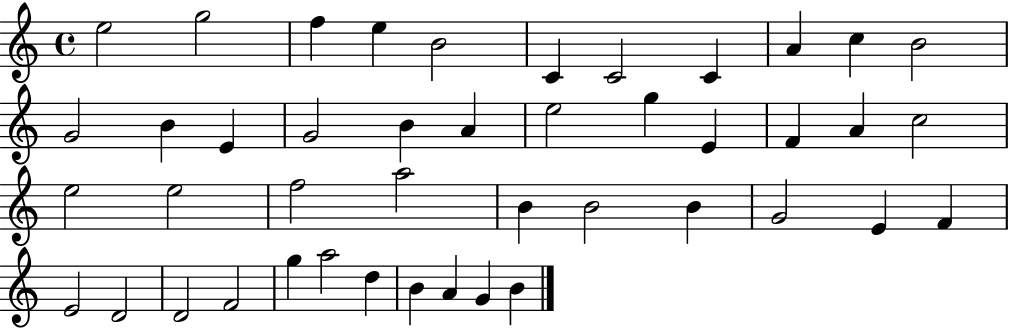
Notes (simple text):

E5/h G5/h F5/q E5/q B4/h C4/q C4/h C4/q A4/q C5/q B4/h G4/h B4/q E4/q G4/h B4/q A4/q E5/h G5/q E4/q F4/q A4/q C5/h E5/h E5/h F5/h A5/h B4/q B4/h B4/q G4/h E4/q F4/q E4/h D4/h D4/h F4/h G5/q A5/h D5/q B4/q A4/q G4/q B4/q